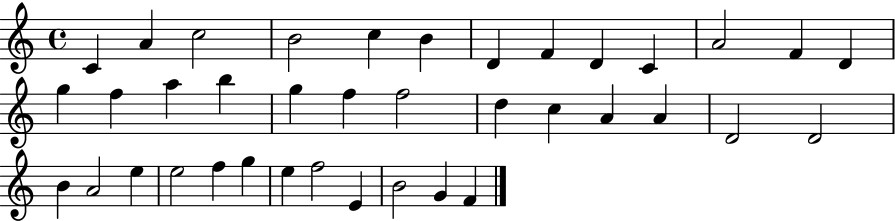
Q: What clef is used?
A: treble